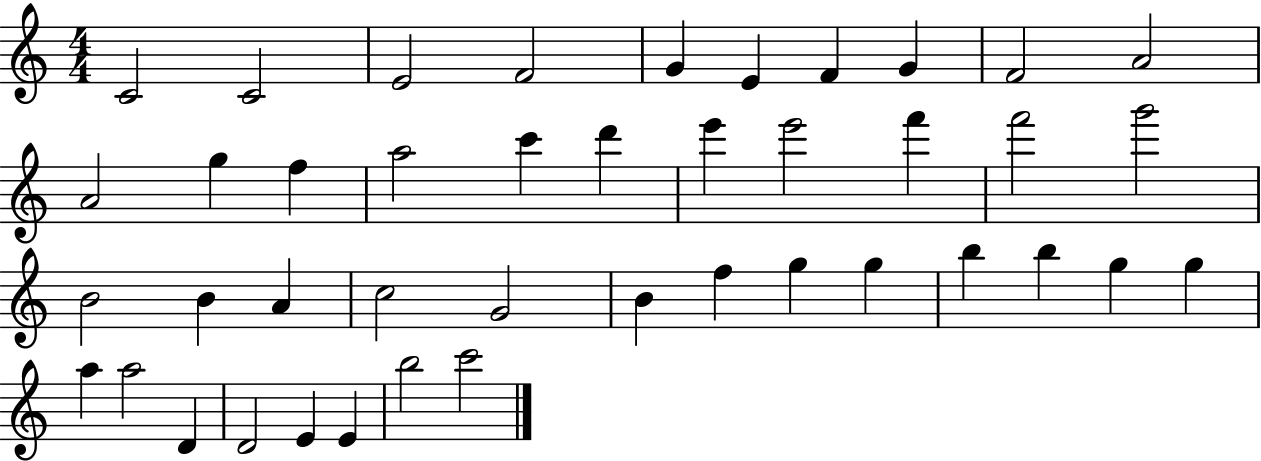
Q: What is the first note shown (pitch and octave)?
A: C4